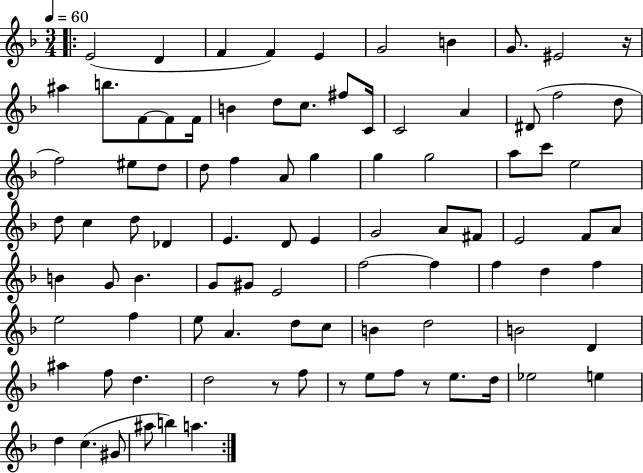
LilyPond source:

{
  \clef treble
  \numericTimeSignature
  \time 3/4
  \key f \major
  \tempo 4 = 60
  \repeat volta 2 { \bar ".|:" e'2( d'4 | f'4 f'4) e'4 | g'2 b'4 | g'8. eis'2 r16 | \break ais''4 b''8. f'8~ f'8 f'16 | b'4 d''8 c''8. fis''8 c'16 | c'2 a'4 | dis'8( f''2 d''8 | \break f''2) eis''8 d''8 | d''8 f''4 a'8 g''4 | g''4 g''2 | a''8 c'''8 e''2 | \break d''8 c''4 d''8 des'4 | e'4. d'8 e'4 | g'2 a'8 fis'8 | e'2 f'8 a'8 | \break b'4 g'8 b'4. | g'8 gis'8 e'2 | f''2~ f''4 | f''4 d''4 f''4 | \break e''2 f''4 | e''8 a'4. d''8 c''8 | b'4 d''2 | b'2 d'4 | \break ais''4 f''8 d''4. | d''2 r8 f''8 | r8 e''8 f''8 r8 e''8. d''16 | ees''2 e''4 | \break d''4 c''4.( gis'8 | ais''8 b''4) a''4. | }
}